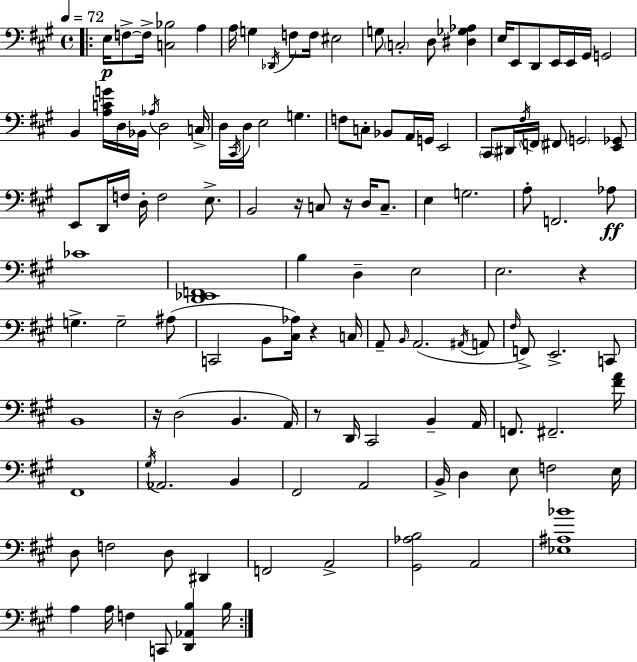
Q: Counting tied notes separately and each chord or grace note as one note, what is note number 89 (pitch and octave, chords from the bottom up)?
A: D2